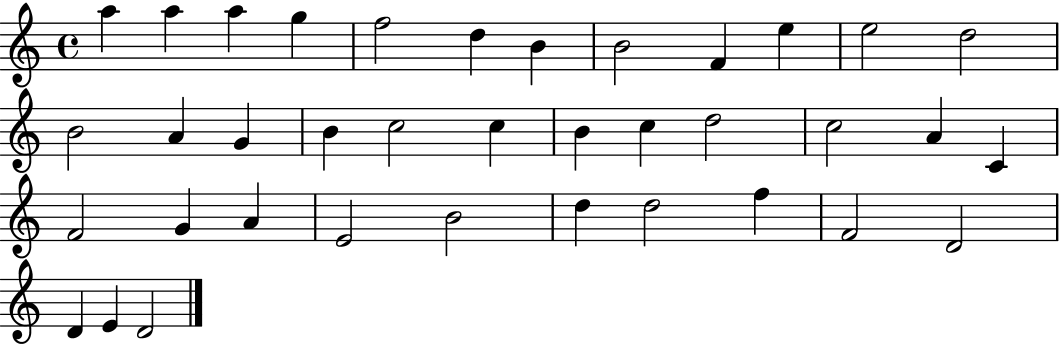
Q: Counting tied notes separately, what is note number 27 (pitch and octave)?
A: A4